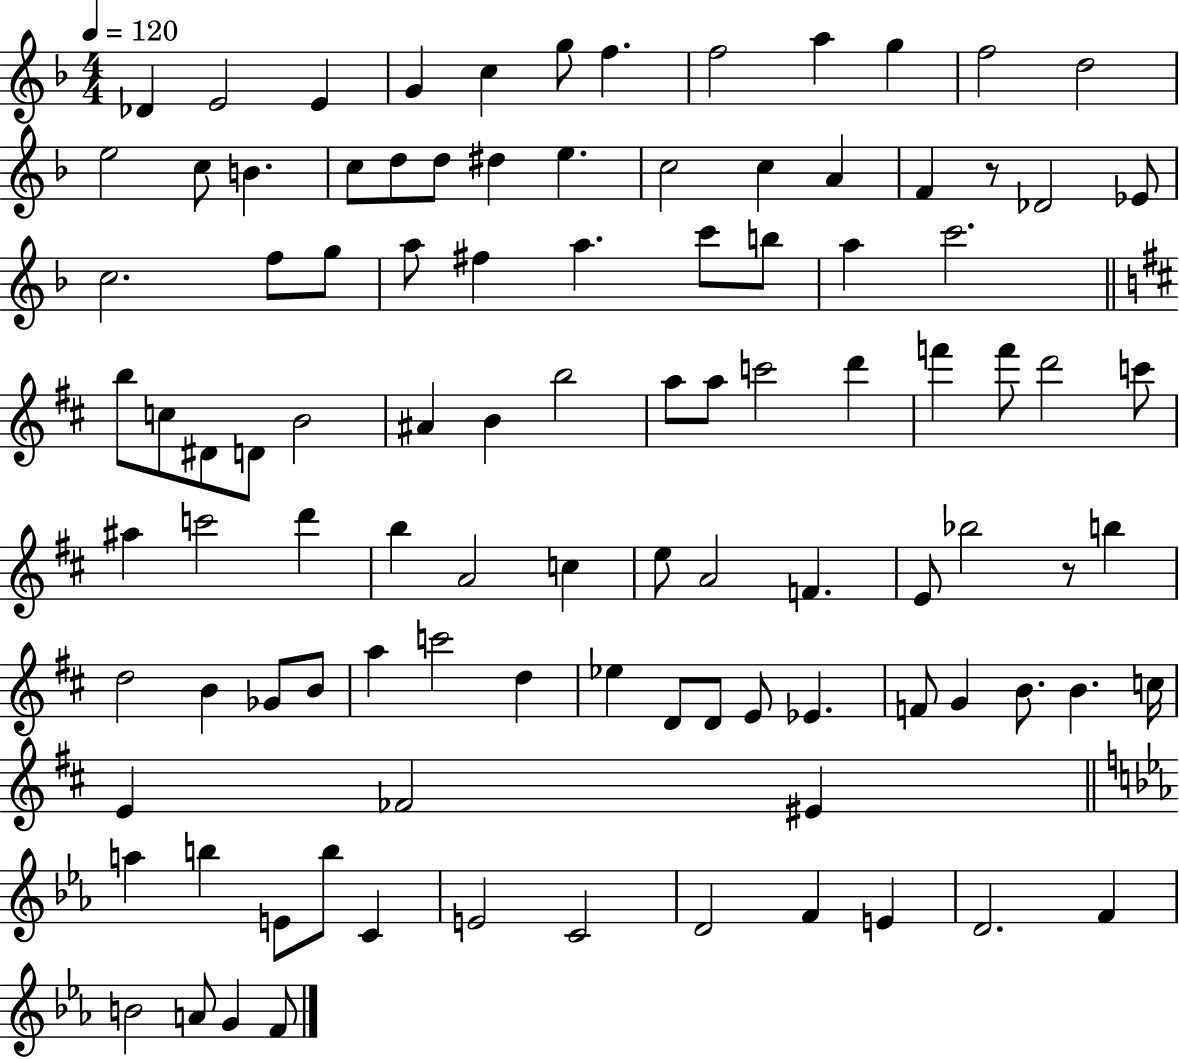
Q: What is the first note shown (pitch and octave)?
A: Db4